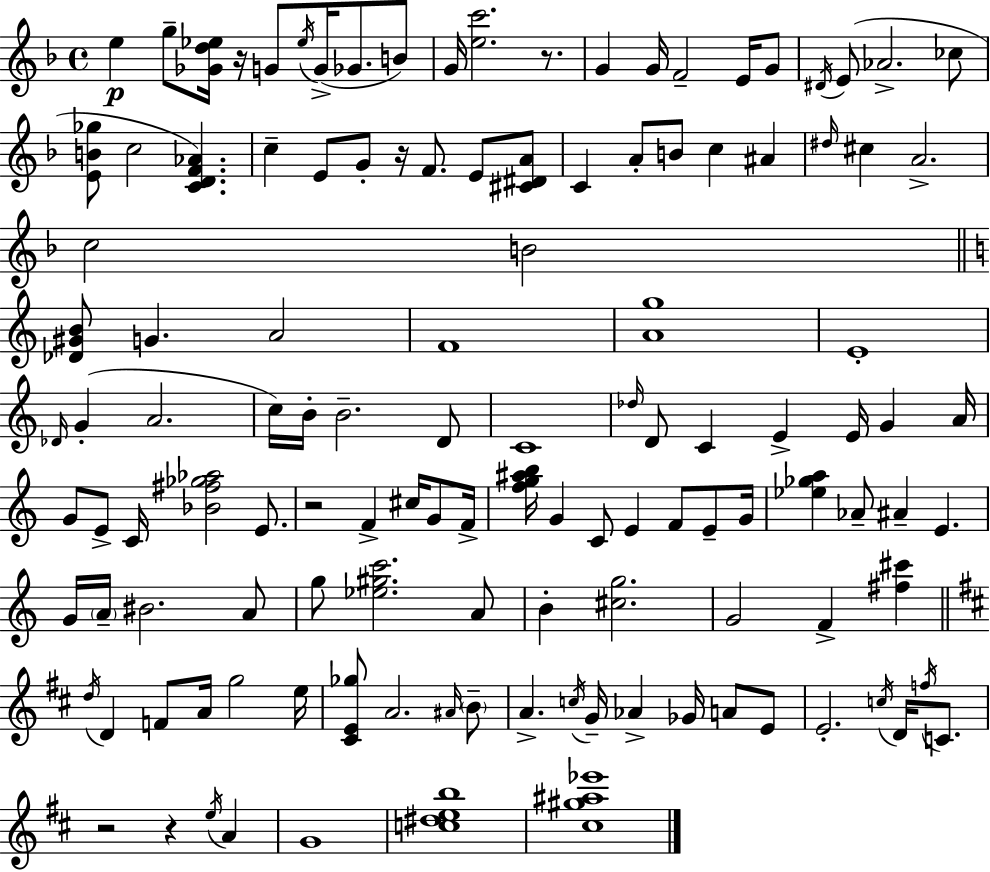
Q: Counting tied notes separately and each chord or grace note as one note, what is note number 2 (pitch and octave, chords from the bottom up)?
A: G5